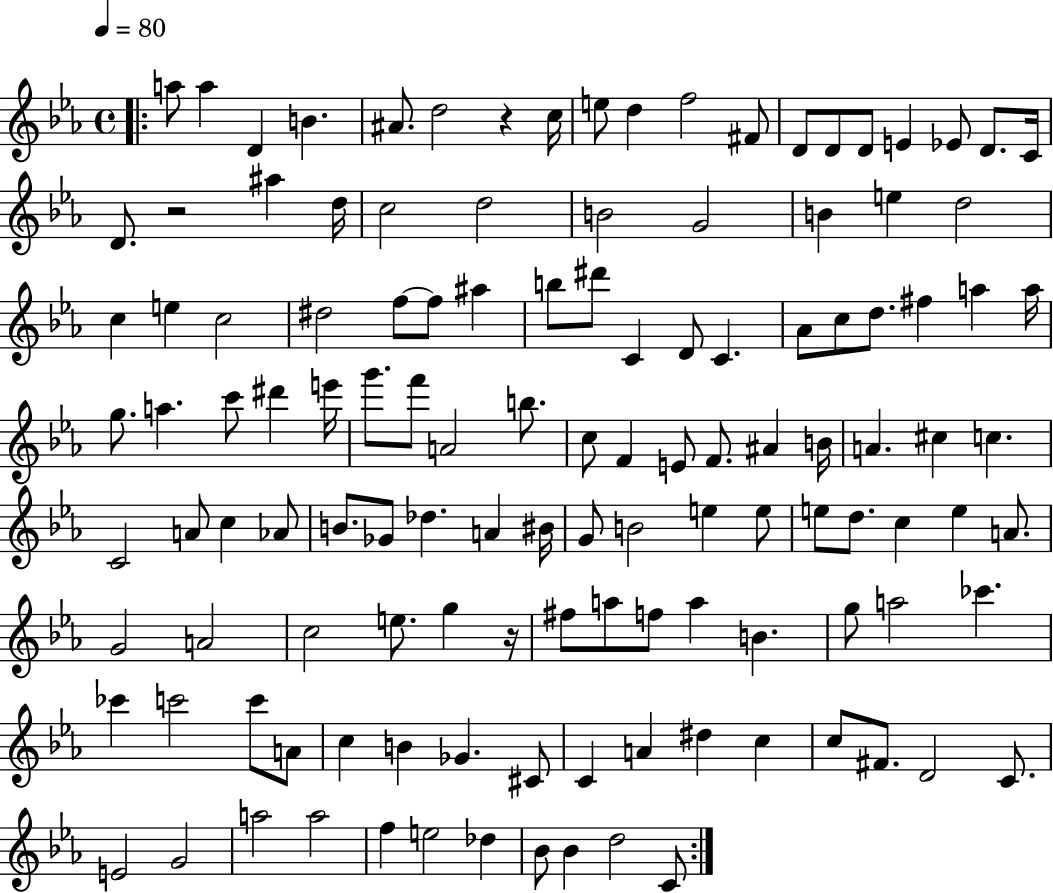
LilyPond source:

{
  \clef treble
  \time 4/4
  \defaultTimeSignature
  \key ees \major
  \tempo 4 = 80
  \repeat volta 2 { \bar ".|:" a''8 a''4 d'4 b'4. | ais'8. d''2 r4 c''16 | e''8 d''4 f''2 fis'8 | d'8 d'8 d'8 e'4 ees'8 d'8. c'16 | \break d'8. r2 ais''4 d''16 | c''2 d''2 | b'2 g'2 | b'4 e''4 d''2 | \break c''4 e''4 c''2 | dis''2 f''8~ f''8 ais''4 | b''8 dis'''8 c'4 d'8 c'4. | aes'8 c''8 d''8. fis''4 a''4 a''16 | \break g''8. a''4. c'''8 dis'''4 e'''16 | g'''8. f'''8 a'2 b''8. | c''8 f'4 e'8 f'8. ais'4 b'16 | a'4. cis''4 c''4. | \break c'2 a'8 c''4 aes'8 | b'8. ges'8 des''4. a'4 bis'16 | g'8 b'2 e''4 e''8 | e''8 d''8. c''4 e''4 a'8. | \break g'2 a'2 | c''2 e''8. g''4 r16 | fis''8 a''8 f''8 a''4 b'4. | g''8 a''2 ces'''4. | \break ces'''4 c'''2 c'''8 a'8 | c''4 b'4 ges'4. cis'8 | c'4 a'4 dis''4 c''4 | c''8 fis'8. d'2 c'8. | \break e'2 g'2 | a''2 a''2 | f''4 e''2 des''4 | bes'8 bes'4 d''2 c'8 | \break }
}